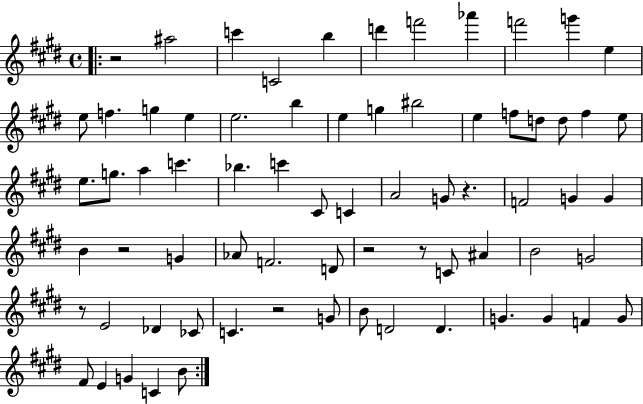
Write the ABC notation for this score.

X:1
T:
M:C
L:1/8
K:E
|: z4 ^a4 | =c'2 =C4 b2 | =d'2 =f'4 _a'2 | =f'4 =g'2 e2 |
e =f3 =g2 e2 | e6 b2 | e2 =g2 ^b4 | e2 =f =d =d =f2 e |
e3/2 =g3/2 a2 =c'3 | _b3 =c'2 ^C =C2 | A4 =G z3 | =F4 =G2 =G2 |
B2 z4 =G2 | _A =F6 =D | z4 z =C ^A2 | B4 =G4 |
z E4 _D2 _C | =C3 z4 =G | B =D4 =D3 | =G3 =G2 =F2 =G |
F E2 =G2 =C2 B :|